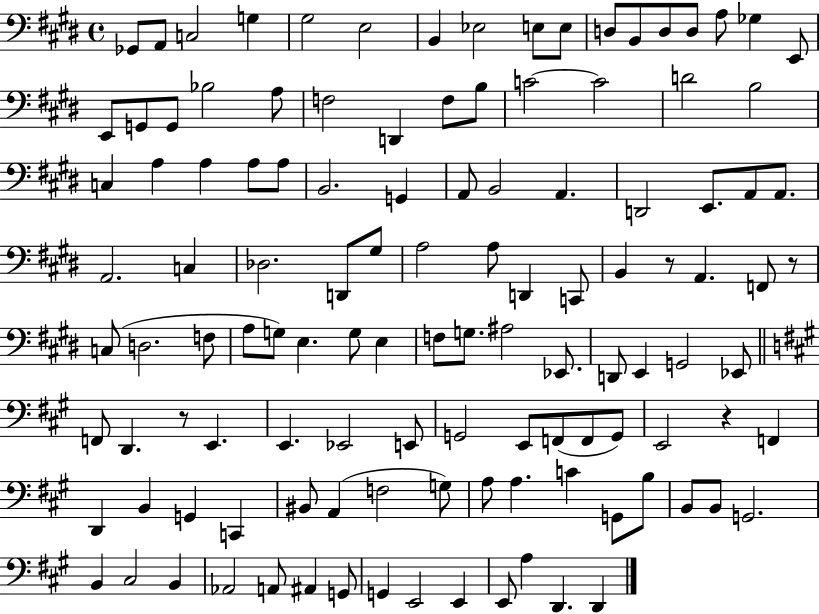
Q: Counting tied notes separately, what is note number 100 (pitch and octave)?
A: B2